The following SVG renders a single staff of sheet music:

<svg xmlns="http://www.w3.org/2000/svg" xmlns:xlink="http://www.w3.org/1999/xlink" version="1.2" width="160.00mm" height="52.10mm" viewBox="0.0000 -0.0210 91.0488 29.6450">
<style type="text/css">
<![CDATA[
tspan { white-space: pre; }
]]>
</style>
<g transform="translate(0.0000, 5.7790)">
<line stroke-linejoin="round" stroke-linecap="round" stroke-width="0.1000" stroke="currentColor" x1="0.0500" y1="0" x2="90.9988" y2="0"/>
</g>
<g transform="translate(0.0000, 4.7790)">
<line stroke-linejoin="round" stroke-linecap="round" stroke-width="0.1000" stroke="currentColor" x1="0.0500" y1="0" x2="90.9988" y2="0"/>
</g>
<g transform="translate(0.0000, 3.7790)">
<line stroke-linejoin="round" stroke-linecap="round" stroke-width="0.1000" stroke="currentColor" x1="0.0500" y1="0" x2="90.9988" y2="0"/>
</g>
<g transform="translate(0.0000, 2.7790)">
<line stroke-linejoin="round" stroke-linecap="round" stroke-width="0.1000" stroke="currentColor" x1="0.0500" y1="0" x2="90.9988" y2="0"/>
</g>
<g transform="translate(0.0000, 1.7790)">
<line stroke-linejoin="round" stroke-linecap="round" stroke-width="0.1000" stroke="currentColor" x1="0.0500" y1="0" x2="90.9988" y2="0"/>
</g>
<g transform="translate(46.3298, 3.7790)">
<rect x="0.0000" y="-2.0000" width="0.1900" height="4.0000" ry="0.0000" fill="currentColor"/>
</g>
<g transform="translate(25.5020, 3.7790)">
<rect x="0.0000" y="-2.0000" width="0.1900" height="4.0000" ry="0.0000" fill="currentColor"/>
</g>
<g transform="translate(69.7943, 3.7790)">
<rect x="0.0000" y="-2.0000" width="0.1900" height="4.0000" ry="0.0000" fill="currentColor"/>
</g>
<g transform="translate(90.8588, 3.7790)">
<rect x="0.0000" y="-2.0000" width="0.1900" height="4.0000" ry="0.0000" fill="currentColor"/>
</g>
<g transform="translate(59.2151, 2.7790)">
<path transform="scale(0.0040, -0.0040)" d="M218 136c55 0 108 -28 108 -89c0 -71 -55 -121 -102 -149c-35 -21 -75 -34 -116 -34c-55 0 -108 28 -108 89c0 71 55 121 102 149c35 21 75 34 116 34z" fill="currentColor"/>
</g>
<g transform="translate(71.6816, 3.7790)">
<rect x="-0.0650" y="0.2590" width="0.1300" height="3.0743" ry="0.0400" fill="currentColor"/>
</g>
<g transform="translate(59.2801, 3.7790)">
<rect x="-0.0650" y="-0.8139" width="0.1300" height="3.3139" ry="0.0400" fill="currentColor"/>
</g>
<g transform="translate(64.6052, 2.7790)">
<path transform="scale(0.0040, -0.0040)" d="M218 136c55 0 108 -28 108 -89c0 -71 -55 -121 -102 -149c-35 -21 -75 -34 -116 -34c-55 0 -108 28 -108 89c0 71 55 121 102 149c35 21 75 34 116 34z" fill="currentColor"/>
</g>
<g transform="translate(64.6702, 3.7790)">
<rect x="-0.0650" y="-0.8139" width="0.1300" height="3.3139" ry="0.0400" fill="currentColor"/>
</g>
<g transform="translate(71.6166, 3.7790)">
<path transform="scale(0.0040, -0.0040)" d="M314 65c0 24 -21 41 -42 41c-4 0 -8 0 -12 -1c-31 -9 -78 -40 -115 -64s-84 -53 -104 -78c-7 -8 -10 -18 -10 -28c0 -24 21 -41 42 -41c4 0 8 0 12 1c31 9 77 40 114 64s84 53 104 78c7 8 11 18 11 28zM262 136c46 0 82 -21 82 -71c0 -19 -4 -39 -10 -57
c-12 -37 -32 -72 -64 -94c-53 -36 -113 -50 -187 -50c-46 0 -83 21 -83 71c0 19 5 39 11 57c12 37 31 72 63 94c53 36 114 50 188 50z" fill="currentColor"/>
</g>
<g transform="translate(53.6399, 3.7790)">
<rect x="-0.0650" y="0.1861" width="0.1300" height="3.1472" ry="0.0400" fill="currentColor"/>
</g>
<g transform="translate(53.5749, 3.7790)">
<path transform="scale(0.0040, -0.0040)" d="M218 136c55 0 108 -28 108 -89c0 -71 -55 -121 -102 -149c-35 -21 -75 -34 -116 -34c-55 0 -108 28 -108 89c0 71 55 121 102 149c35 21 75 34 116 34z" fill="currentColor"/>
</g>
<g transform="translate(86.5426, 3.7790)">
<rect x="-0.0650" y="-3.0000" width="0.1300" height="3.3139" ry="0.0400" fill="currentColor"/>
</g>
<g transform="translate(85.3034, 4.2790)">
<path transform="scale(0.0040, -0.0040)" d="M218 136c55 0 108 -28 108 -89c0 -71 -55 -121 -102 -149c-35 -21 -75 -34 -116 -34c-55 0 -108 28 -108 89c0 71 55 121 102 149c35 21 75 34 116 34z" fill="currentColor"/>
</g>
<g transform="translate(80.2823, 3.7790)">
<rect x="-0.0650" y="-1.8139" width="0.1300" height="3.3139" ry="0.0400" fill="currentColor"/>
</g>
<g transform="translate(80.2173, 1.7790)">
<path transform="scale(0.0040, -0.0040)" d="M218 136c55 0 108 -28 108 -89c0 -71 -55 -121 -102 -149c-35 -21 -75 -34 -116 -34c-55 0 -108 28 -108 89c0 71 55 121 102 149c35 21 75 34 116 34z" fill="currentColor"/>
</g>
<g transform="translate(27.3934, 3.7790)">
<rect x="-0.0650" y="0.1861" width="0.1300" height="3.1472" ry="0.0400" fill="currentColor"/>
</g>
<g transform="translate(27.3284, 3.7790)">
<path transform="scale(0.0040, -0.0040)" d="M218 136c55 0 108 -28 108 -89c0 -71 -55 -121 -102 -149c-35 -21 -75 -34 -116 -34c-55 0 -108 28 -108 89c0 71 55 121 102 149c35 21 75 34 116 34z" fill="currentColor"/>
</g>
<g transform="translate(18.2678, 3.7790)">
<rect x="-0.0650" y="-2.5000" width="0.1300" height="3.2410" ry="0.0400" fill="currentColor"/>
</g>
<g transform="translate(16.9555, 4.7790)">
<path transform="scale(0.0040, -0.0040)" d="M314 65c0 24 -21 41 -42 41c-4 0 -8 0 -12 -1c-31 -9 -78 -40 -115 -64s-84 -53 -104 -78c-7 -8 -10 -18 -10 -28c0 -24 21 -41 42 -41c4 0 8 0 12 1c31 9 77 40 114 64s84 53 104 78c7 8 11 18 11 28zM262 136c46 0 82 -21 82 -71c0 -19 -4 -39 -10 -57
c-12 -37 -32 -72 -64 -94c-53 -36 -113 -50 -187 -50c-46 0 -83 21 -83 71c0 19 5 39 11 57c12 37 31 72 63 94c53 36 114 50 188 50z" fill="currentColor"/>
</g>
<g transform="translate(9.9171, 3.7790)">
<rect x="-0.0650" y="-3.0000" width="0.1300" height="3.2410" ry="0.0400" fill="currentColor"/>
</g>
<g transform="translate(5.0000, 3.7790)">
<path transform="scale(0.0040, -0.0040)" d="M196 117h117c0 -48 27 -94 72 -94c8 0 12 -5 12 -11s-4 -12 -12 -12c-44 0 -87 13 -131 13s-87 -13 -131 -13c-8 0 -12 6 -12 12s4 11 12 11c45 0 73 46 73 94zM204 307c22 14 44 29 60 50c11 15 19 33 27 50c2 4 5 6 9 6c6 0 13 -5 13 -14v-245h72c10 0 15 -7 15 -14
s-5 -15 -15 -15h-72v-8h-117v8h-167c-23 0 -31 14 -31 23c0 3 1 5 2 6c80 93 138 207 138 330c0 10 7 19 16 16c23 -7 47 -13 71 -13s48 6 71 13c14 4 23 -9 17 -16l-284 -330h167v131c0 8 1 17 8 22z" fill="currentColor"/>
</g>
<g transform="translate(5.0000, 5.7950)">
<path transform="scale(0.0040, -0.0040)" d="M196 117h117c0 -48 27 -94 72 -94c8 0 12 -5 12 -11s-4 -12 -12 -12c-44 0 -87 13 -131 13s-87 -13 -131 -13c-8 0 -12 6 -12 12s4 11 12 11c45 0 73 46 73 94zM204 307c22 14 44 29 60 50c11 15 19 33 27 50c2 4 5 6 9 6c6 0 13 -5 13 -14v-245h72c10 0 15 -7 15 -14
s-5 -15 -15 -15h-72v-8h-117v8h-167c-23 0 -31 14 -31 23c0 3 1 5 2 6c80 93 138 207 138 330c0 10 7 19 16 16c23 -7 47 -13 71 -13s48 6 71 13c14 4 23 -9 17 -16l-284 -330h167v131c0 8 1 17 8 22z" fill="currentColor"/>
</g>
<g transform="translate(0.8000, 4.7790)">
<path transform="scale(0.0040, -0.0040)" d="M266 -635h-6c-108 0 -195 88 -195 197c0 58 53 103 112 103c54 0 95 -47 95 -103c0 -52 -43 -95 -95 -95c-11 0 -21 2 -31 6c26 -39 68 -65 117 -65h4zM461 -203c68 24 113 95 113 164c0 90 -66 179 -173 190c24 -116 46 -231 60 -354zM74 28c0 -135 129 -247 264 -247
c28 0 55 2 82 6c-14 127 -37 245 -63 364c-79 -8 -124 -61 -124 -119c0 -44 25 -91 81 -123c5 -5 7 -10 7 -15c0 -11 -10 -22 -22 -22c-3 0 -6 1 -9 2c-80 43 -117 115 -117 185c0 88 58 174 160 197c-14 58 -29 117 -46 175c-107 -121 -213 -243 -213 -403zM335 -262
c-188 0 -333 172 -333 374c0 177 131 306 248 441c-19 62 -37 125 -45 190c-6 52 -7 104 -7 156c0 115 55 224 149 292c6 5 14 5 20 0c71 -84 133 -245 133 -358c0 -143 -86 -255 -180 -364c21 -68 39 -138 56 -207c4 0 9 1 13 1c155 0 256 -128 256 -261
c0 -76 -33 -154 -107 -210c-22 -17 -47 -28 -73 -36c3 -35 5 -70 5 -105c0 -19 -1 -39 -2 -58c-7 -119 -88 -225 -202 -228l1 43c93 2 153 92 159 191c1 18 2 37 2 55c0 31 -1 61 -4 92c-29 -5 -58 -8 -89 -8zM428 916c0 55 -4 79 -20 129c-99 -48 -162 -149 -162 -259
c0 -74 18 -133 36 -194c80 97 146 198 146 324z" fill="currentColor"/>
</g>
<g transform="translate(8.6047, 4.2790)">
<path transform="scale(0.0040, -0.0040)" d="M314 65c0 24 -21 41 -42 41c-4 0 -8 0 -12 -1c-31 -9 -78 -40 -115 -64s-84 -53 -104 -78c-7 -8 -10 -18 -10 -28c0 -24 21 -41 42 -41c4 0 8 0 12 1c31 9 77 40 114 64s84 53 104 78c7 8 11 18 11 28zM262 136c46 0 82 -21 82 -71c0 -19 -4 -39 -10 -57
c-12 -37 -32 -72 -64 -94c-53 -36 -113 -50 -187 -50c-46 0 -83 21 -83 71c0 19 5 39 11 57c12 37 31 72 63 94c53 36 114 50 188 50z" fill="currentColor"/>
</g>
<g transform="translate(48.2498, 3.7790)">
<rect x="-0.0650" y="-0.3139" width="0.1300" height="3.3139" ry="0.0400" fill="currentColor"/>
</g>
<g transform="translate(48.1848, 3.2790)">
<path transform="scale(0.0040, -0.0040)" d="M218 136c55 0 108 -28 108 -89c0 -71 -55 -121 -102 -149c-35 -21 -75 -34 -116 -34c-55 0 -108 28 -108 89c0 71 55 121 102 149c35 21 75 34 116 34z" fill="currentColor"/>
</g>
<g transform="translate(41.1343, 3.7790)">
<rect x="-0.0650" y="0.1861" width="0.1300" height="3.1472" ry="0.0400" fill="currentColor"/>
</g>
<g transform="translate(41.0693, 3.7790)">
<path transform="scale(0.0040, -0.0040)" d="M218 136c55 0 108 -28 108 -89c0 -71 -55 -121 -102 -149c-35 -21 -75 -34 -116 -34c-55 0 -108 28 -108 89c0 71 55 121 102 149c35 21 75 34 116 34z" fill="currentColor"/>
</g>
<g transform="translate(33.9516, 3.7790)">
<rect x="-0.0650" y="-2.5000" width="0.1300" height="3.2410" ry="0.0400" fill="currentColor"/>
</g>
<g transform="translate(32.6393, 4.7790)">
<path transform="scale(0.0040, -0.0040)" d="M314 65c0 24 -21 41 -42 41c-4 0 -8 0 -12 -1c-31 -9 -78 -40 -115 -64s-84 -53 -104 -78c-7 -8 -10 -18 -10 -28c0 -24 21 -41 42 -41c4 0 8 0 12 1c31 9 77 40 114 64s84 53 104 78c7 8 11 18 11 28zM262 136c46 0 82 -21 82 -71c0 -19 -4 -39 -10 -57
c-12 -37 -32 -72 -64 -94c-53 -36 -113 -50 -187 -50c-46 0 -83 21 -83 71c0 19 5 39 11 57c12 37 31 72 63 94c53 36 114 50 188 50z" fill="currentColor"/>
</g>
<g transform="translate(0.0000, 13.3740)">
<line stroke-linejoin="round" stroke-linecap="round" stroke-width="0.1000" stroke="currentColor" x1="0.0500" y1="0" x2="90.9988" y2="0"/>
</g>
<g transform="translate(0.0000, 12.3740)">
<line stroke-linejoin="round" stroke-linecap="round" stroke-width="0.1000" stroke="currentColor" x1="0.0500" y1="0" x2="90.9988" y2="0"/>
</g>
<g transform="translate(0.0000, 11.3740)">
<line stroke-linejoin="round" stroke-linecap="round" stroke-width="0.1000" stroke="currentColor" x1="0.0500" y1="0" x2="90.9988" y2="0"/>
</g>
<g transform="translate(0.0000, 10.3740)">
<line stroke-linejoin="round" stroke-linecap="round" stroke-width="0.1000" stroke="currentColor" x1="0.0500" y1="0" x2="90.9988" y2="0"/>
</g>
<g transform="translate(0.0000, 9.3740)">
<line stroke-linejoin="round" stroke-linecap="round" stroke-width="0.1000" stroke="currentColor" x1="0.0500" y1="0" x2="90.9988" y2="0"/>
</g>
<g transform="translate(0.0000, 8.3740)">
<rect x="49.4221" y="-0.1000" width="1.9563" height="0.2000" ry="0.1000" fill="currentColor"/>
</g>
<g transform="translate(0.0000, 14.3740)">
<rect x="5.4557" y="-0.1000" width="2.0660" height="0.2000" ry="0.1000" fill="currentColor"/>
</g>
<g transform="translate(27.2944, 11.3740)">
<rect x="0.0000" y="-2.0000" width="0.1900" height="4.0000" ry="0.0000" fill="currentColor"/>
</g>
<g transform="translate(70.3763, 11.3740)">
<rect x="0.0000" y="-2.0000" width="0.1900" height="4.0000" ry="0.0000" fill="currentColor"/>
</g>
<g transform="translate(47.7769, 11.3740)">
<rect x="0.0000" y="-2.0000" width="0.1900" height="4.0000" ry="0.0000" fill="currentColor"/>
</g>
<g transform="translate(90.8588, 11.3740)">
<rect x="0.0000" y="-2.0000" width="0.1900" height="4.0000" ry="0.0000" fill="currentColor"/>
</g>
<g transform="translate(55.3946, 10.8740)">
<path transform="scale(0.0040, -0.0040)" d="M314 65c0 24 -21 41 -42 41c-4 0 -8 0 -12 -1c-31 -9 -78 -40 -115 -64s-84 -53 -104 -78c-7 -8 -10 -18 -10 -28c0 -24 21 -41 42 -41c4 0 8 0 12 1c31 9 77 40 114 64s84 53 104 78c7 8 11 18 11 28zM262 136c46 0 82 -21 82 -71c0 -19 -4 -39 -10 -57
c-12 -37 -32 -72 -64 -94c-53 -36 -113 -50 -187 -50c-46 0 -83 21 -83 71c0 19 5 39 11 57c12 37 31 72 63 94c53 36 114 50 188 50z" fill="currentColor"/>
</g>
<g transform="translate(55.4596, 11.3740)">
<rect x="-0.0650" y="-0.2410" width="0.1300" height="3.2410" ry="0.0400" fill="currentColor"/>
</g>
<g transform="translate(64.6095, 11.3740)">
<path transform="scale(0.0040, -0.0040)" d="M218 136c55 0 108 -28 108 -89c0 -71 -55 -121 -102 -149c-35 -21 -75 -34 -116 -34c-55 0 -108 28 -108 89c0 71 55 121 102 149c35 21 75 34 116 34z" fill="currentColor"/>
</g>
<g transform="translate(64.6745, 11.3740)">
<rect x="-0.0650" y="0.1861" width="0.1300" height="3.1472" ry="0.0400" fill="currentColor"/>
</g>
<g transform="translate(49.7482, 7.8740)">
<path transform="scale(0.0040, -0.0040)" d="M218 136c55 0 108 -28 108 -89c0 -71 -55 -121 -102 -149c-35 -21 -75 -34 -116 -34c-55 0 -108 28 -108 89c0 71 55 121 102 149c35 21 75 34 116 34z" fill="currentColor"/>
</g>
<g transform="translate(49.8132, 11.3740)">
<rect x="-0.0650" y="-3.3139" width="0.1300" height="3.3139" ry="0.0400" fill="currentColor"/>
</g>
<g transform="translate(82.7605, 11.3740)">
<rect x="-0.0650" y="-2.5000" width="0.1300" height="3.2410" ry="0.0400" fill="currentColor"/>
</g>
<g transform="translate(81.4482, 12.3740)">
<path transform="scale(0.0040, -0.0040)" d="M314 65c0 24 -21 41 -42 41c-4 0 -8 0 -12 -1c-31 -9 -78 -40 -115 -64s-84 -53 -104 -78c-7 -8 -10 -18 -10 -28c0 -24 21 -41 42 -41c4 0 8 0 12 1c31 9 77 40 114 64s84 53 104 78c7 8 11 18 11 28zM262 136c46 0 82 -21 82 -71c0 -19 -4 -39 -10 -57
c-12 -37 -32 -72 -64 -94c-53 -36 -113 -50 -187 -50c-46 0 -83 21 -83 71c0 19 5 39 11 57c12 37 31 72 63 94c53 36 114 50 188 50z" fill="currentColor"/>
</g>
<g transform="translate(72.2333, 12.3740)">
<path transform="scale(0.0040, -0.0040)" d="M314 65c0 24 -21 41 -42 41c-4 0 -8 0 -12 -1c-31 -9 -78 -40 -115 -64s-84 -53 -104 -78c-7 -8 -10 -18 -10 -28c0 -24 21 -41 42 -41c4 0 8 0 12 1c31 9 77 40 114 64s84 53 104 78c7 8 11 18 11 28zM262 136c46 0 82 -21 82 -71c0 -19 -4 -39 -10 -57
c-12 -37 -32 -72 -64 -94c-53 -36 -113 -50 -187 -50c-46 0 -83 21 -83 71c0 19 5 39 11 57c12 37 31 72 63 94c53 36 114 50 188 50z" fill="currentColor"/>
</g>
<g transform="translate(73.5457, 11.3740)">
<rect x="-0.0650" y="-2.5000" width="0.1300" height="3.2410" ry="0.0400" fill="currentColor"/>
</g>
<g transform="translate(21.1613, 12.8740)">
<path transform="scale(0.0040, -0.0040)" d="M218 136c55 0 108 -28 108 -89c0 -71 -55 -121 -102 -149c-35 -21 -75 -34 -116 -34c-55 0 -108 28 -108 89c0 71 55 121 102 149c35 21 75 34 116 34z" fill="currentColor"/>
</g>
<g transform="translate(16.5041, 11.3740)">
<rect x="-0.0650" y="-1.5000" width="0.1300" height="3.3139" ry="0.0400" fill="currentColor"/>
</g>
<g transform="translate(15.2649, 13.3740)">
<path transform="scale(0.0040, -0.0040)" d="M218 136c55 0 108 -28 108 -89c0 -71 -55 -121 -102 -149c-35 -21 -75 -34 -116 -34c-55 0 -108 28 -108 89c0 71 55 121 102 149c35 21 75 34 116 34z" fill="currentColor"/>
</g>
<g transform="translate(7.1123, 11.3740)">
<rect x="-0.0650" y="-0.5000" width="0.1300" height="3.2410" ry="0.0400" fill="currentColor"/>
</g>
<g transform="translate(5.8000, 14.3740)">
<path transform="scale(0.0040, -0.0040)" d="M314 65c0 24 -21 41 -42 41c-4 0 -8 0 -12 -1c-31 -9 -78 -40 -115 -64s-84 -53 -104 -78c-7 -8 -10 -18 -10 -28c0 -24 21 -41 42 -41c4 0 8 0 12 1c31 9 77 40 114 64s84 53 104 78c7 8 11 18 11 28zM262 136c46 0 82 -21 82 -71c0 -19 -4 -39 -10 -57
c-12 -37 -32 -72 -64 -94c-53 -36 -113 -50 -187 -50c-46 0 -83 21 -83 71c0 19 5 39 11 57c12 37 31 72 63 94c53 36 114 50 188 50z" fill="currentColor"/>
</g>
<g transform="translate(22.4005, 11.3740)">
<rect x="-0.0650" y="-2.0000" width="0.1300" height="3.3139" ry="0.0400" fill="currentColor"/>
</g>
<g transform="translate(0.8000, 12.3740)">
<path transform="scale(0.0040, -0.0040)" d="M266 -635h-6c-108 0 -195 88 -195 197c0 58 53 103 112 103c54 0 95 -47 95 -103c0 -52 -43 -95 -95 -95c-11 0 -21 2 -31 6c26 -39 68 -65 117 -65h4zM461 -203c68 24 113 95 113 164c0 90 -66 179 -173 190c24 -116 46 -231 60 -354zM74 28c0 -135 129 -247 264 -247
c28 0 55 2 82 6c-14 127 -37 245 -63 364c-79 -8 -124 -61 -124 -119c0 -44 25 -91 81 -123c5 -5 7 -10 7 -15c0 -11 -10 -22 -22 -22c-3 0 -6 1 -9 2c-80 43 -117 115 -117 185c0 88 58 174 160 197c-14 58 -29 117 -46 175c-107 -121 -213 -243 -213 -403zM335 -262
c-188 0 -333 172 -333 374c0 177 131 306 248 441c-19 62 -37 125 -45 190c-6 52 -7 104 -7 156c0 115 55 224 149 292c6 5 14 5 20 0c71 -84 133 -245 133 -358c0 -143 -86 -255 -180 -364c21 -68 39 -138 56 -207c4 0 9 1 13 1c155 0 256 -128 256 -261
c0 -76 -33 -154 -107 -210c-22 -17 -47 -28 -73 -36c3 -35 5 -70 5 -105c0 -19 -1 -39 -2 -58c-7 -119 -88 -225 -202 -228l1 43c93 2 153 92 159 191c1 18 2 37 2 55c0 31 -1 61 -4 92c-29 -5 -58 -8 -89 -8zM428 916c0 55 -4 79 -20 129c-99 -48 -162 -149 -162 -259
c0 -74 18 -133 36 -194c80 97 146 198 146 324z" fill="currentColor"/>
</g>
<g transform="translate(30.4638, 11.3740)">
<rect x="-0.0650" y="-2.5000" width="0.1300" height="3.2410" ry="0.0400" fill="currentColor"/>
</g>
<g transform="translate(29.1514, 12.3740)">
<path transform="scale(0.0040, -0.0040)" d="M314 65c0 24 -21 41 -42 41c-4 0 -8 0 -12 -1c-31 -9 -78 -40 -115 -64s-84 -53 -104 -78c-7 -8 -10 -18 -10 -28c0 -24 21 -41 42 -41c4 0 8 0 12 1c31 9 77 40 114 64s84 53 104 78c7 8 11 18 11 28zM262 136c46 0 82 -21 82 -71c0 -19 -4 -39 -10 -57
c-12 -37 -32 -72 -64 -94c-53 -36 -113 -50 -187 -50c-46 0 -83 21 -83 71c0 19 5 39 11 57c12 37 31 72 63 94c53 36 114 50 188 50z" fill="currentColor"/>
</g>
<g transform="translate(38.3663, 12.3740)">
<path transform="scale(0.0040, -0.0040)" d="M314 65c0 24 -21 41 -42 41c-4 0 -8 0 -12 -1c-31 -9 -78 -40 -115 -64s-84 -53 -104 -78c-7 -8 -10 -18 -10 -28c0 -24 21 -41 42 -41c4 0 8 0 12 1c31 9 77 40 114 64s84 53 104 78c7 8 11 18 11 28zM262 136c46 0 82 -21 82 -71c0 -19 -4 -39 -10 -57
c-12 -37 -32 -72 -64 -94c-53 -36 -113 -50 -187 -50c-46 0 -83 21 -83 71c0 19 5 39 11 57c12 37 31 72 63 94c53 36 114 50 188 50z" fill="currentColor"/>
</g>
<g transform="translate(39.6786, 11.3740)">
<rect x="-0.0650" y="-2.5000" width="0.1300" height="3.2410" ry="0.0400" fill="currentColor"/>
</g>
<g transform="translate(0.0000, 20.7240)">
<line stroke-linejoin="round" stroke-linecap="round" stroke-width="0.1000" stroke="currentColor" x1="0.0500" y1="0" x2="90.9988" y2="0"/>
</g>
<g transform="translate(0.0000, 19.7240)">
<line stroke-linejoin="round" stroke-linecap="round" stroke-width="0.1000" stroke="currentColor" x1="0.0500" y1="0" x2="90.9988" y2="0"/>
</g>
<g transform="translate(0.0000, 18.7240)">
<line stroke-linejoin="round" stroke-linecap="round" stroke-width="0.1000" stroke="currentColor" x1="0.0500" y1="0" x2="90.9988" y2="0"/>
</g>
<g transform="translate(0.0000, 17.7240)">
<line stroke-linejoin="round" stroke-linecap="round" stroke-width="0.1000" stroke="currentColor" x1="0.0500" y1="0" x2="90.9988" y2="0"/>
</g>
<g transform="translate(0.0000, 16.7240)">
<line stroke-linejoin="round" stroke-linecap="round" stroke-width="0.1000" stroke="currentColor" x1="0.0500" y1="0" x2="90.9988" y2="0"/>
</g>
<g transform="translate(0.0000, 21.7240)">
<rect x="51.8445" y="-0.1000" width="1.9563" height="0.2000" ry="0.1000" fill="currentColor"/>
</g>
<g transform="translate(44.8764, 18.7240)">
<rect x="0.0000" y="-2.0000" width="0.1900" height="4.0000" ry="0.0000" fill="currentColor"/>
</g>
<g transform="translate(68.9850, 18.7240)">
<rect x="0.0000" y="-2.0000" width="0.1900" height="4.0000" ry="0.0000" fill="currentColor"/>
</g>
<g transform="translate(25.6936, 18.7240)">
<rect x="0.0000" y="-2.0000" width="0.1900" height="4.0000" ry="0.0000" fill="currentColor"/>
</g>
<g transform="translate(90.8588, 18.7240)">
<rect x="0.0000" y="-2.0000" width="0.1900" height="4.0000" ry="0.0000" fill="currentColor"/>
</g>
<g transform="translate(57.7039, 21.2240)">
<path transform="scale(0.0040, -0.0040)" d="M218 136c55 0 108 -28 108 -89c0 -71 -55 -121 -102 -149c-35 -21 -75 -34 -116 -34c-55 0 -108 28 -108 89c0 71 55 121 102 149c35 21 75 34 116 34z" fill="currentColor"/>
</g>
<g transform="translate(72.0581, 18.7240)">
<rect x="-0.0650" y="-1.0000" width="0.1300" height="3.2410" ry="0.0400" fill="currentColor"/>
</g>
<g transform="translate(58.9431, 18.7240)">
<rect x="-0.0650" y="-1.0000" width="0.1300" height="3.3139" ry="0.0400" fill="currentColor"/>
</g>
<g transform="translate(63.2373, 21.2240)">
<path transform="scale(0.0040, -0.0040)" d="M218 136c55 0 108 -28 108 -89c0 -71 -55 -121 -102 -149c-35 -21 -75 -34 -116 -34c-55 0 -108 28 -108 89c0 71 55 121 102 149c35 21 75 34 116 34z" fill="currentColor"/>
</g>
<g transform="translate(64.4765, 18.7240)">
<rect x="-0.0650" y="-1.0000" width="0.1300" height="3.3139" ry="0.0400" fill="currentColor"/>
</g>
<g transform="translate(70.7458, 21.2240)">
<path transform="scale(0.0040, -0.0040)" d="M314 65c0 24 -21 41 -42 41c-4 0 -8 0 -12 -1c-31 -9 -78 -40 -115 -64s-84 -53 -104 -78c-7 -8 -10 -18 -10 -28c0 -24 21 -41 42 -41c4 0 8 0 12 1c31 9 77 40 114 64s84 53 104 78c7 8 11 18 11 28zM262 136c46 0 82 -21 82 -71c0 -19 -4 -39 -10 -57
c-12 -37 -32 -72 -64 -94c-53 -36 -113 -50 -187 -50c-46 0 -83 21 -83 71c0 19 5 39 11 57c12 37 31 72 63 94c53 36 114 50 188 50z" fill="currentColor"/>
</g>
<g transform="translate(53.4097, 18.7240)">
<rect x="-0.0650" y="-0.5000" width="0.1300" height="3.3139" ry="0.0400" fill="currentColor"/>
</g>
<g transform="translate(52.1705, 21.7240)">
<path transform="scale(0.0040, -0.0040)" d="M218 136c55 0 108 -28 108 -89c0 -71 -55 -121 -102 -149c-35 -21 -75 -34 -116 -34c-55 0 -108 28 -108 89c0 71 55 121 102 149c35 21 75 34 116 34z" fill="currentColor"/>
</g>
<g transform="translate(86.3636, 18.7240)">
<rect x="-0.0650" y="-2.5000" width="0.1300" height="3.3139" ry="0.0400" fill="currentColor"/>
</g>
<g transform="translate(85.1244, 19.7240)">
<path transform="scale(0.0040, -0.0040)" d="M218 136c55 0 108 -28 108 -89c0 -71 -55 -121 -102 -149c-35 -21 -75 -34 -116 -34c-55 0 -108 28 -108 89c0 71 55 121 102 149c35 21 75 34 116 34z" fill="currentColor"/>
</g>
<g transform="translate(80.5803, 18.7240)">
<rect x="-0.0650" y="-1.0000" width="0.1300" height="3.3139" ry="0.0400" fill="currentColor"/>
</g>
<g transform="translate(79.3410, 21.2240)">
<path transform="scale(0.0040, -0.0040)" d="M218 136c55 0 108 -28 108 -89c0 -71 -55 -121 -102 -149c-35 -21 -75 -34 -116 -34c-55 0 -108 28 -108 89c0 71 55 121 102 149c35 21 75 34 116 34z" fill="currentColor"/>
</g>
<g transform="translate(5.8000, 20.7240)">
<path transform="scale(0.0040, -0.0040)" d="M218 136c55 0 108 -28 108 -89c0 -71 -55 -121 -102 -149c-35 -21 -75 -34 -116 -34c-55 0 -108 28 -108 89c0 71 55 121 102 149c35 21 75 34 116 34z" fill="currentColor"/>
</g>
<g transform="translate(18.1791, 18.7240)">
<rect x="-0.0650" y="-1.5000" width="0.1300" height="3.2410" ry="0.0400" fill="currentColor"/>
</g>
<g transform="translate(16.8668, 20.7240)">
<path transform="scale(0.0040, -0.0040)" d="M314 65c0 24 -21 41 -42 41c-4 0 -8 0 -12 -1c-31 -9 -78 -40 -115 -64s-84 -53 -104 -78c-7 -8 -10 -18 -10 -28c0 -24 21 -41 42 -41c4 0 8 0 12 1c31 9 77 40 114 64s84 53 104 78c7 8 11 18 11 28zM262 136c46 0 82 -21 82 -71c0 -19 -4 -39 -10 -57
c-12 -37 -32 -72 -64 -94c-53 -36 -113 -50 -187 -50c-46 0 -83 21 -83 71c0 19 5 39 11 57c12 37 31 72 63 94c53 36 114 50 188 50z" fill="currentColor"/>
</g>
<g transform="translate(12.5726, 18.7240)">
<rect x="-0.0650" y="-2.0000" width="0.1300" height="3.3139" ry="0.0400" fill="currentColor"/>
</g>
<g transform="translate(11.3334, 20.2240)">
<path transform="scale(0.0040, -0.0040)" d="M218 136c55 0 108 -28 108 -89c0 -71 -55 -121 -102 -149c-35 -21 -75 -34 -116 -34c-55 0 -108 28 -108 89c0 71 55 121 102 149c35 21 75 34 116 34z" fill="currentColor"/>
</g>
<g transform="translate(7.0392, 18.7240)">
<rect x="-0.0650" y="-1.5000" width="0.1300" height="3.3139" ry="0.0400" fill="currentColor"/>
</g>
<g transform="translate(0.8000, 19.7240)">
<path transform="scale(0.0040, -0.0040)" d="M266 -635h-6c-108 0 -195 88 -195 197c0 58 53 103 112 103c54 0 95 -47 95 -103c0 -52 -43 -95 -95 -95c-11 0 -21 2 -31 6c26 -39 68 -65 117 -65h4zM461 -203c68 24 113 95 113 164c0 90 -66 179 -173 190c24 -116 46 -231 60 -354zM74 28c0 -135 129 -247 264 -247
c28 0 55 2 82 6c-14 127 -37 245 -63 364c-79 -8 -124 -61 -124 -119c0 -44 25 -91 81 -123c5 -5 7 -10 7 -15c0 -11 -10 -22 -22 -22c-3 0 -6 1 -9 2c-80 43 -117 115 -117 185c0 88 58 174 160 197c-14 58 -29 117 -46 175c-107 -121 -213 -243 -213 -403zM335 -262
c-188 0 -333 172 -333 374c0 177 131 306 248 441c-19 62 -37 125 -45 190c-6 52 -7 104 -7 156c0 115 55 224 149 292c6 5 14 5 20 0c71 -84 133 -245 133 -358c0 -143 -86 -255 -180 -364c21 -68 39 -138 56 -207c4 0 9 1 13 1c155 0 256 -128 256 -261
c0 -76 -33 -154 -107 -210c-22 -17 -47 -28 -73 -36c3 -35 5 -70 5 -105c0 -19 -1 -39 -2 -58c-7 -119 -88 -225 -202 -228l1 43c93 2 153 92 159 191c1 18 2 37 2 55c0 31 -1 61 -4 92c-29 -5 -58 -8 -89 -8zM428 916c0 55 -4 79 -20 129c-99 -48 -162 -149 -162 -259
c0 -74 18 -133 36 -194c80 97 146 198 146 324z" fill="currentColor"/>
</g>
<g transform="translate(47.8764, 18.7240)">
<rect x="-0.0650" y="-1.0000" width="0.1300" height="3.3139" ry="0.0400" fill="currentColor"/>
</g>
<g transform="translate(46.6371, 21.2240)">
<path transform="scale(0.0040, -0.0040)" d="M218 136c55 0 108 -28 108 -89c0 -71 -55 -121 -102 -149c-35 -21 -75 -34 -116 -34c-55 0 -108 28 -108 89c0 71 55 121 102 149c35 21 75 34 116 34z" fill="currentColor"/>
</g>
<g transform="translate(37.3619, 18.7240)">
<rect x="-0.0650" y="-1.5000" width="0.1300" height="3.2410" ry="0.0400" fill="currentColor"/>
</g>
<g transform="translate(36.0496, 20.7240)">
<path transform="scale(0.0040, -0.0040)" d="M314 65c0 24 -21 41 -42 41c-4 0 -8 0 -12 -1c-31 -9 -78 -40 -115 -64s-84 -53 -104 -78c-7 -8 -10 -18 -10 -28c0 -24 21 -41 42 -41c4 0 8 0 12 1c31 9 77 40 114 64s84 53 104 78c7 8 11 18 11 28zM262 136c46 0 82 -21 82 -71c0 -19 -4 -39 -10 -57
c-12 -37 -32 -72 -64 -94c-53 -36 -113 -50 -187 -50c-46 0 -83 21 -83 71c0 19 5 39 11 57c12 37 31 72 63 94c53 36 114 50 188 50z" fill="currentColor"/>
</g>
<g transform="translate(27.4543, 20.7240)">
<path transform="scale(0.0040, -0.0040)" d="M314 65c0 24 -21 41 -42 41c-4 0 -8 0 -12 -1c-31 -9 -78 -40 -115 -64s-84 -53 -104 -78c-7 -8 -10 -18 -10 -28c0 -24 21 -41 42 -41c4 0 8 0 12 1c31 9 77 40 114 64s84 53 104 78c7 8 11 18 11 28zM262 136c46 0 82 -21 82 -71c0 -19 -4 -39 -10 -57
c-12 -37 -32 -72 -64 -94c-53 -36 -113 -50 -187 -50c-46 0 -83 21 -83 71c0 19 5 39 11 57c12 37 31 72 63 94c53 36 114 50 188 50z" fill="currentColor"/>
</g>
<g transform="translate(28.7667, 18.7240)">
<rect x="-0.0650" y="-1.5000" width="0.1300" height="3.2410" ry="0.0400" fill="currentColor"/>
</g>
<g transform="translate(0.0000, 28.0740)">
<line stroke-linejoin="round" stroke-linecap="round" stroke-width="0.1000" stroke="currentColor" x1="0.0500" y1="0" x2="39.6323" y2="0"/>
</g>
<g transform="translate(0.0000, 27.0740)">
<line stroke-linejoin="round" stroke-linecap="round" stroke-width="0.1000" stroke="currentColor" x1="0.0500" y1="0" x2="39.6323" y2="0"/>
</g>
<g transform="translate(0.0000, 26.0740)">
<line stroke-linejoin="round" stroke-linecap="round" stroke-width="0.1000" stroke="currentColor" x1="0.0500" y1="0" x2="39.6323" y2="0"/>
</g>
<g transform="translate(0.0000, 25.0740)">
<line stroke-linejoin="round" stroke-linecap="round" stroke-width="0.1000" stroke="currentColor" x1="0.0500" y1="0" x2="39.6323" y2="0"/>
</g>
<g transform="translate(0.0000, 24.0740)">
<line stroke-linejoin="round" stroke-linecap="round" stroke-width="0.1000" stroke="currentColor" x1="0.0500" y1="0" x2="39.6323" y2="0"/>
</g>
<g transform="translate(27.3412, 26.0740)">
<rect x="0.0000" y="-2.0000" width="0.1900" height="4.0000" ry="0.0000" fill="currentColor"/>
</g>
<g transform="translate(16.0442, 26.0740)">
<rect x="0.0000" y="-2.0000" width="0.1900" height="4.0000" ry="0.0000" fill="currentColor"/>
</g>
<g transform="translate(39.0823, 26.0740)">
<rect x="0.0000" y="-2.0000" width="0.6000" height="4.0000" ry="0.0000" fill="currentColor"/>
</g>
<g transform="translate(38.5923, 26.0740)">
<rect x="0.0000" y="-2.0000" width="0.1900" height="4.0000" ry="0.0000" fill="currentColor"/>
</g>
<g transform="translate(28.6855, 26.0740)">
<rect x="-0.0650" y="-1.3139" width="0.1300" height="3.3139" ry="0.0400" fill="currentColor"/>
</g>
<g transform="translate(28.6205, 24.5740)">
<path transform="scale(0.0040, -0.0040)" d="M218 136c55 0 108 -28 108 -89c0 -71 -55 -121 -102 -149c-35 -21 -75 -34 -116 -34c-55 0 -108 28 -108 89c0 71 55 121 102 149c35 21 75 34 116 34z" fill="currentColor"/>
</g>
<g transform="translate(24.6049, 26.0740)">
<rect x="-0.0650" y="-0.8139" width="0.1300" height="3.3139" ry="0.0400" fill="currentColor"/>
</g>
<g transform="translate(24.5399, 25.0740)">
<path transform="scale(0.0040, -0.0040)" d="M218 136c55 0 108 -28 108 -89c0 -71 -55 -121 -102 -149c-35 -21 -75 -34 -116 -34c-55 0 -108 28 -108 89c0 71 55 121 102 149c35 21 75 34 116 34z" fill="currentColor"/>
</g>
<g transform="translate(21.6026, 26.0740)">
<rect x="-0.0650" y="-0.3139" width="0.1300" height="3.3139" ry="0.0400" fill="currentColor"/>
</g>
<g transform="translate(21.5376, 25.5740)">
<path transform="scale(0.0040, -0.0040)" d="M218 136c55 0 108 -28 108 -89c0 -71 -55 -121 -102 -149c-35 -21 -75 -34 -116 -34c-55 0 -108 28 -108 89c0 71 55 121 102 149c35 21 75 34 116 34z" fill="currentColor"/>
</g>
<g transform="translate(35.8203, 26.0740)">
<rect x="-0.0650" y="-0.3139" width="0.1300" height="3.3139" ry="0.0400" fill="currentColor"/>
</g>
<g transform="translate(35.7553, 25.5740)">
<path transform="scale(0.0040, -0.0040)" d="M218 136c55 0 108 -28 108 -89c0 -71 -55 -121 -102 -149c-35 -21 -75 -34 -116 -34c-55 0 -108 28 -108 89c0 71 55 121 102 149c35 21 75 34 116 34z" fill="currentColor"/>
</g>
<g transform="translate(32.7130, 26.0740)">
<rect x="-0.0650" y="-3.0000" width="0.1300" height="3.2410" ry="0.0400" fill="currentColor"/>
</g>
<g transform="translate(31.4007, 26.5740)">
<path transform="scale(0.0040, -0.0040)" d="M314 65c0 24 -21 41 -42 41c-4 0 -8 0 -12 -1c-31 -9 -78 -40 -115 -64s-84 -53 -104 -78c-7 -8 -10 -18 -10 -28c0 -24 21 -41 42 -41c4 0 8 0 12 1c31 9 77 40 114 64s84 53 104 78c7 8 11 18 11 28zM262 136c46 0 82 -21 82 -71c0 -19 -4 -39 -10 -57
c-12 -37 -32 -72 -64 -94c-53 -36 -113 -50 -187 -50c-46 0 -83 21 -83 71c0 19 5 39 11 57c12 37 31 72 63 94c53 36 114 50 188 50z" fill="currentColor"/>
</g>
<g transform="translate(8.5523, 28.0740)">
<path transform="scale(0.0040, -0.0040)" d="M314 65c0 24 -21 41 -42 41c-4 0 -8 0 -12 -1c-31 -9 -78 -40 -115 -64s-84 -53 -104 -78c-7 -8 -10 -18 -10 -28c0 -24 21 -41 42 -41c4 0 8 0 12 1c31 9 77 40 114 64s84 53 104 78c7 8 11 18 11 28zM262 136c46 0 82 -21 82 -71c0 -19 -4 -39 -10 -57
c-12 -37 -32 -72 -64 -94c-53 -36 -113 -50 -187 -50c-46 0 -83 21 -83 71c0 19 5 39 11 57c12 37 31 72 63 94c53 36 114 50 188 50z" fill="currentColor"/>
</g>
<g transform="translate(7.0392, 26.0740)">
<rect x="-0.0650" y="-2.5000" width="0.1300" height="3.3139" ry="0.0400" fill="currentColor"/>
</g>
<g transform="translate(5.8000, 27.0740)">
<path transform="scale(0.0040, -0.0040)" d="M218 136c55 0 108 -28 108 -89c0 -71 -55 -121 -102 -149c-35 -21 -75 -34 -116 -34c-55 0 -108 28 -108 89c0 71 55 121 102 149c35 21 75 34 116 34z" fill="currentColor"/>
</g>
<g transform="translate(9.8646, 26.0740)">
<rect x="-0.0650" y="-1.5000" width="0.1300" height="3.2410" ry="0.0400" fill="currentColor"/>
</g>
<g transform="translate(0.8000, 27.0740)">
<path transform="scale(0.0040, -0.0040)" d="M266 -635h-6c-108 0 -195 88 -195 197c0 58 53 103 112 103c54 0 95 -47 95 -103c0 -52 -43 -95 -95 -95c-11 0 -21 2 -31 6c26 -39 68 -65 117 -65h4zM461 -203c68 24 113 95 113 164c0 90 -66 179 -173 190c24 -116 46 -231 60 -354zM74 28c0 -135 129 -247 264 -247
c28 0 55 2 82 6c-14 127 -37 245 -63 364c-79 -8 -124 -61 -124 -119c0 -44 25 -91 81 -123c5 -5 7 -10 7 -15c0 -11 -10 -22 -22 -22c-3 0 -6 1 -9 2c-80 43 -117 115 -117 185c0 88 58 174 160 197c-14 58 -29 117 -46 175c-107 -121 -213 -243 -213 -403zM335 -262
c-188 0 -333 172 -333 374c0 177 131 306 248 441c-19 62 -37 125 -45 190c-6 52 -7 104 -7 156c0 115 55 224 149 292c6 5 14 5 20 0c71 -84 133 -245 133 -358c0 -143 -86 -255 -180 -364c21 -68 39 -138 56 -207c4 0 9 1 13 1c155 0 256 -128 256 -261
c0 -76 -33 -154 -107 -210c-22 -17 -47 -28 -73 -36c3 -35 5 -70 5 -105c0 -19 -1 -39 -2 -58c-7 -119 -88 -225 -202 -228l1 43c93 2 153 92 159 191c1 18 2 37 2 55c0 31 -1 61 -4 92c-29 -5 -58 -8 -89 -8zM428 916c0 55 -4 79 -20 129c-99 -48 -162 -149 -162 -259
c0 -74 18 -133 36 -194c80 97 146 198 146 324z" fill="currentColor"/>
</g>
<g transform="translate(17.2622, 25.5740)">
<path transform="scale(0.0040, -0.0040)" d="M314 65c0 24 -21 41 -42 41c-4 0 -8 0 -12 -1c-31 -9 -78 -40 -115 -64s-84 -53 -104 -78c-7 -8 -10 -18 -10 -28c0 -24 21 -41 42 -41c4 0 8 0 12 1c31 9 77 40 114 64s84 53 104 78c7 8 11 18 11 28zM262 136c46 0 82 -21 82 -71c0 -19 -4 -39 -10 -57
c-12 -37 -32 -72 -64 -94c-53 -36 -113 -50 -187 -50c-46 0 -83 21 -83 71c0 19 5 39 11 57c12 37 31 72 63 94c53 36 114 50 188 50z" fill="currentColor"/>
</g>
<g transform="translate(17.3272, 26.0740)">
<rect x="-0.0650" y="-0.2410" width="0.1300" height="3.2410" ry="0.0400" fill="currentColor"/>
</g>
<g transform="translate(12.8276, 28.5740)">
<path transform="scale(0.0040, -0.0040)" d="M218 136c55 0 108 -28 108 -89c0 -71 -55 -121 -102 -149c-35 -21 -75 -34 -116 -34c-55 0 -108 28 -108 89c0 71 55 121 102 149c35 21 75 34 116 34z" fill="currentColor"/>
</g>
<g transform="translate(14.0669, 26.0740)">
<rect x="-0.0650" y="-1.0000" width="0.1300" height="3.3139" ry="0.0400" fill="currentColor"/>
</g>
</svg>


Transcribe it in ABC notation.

X:1
T:
M:4/4
L:1/8
K:C
A4 G4 | B2 G4 B2 | c2 B2 d2 d2 | B4 f2 A2 |
C4 E2 F2 | G4 G4 | b2 c4 B2 | G4 G4 |
E2 F2 E4 | E4 E4 | D2 C2 D2 D2 | D4 D2 G2 |
G2 E4 D2 | c4 c2 d2 | e2 A4 c2 |]